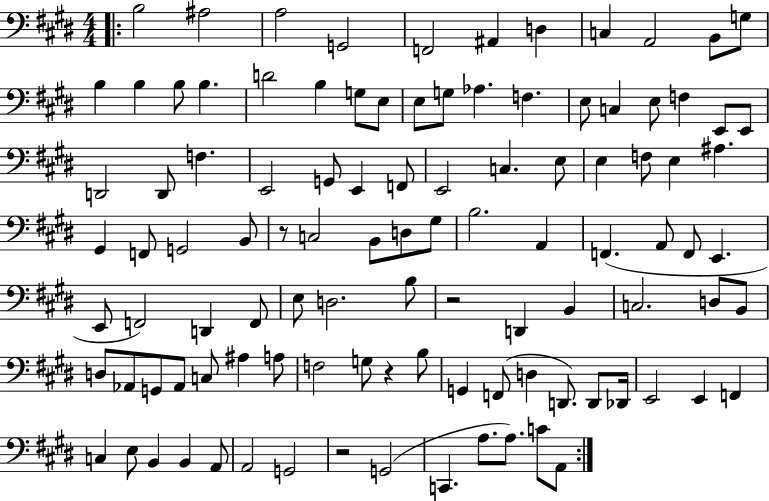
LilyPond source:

{
  \clef bass
  \numericTimeSignature
  \time 4/4
  \key e \major
  \repeat volta 2 { \bar ".|:" b2 ais2 | a2 g,2 | f,2 ais,4 d4 | c4 a,2 b,8 g8 | \break b4 b4 b8 b4. | d'2 b4 g8 e8 | e8 g8 aes4. f4. | e8 c4 e8 f4 e,8 e,8 | \break d,2 d,8 f4. | e,2 g,8 e,4 f,8 | e,2 c4. e8 | e4 f8 e4 ais4. | \break gis,4 f,8 g,2 b,8 | r8 c2 b,8 d8 gis8 | b2. a,4 | f,4.( a,8 f,8 e,4. | \break e,8 f,2) d,4 f,8 | e8 d2. b8 | r2 d,4 b,4 | c2. d8 b,8 | \break d8 aes,8 g,8 aes,8 c8 ais4 a8 | f2 g8 r4 b8 | g,4 f,8( d4 d,8.) d,8 des,16 | e,2 e,4 f,4 | \break c4 e8 b,4 b,4 a,8 | a,2 g,2 | r2 g,2( | c,4. a8. a8.) c'8 a,8 | \break }
}